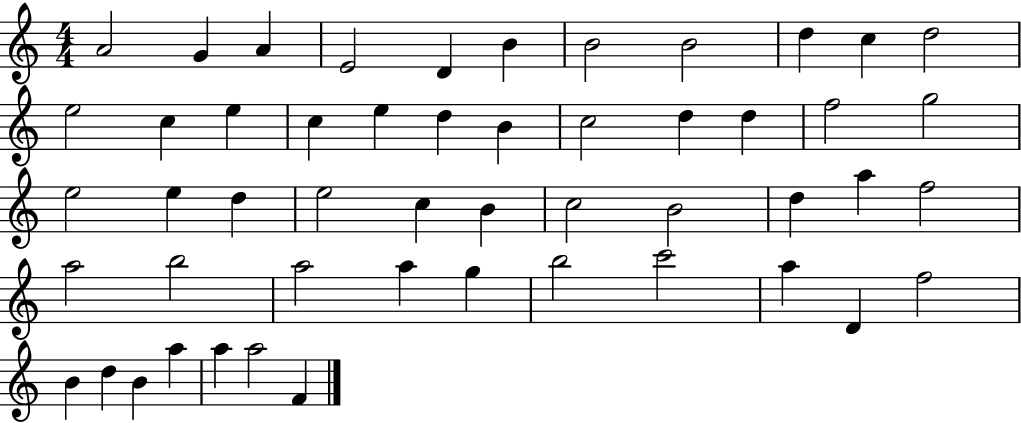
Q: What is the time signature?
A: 4/4